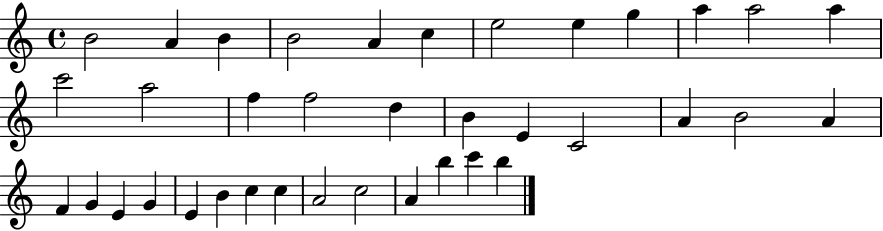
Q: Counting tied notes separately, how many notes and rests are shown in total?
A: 37